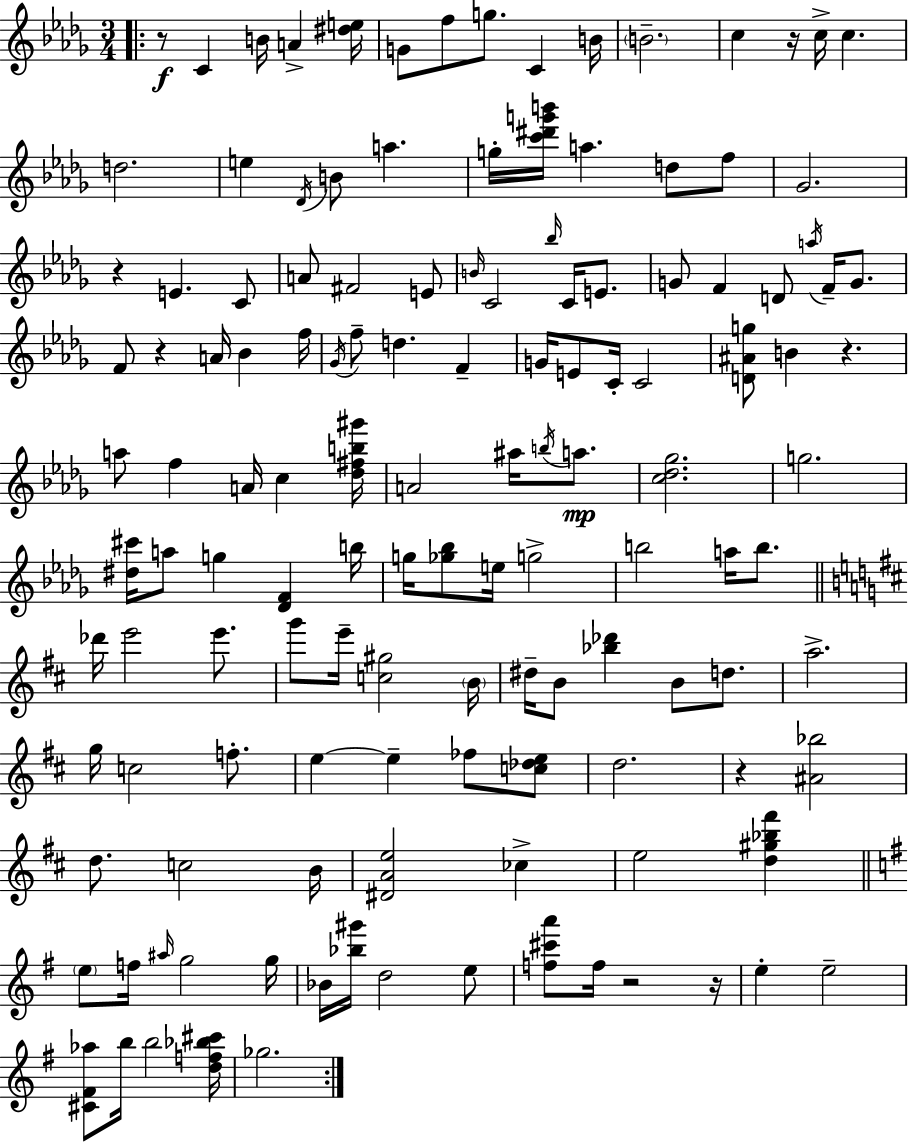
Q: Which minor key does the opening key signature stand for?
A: Bb minor